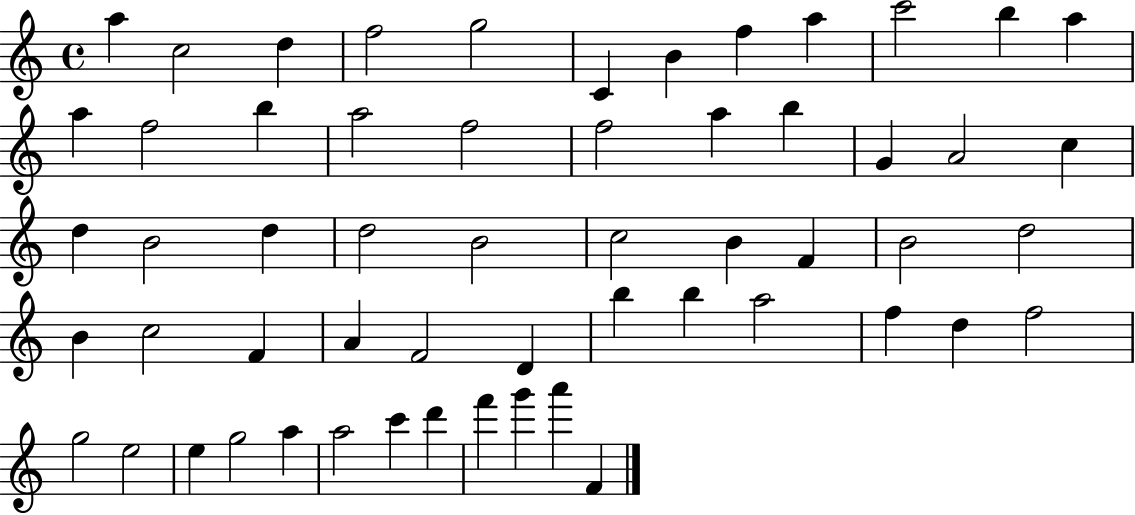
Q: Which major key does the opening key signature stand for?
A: C major